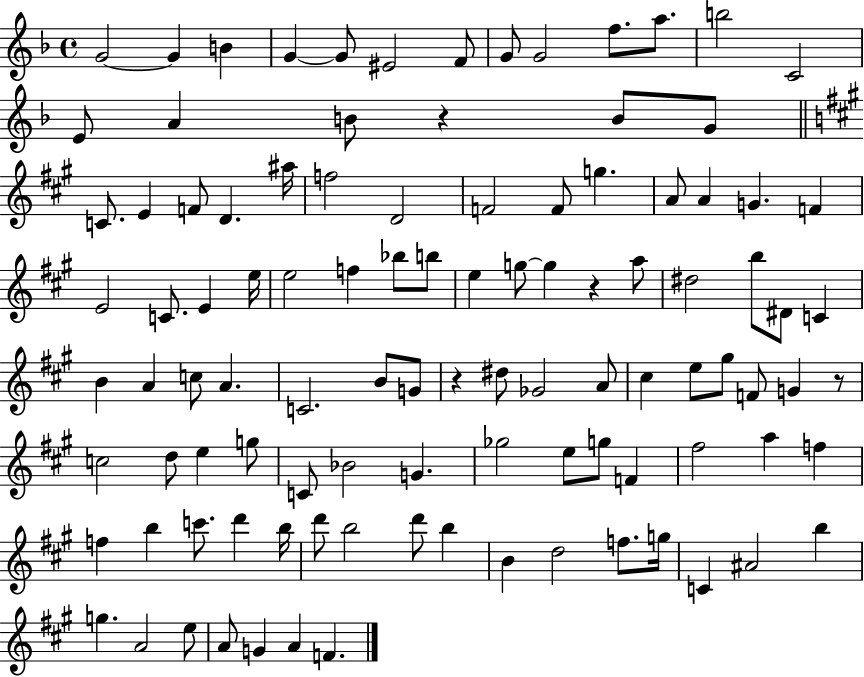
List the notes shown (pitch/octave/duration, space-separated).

G4/h G4/q B4/q G4/q G4/e E#4/h F4/e G4/e G4/h F5/e. A5/e. B5/h C4/h E4/e A4/q B4/e R/q B4/e G4/e C4/e. E4/q F4/e D4/q. A#5/s F5/h D4/h F4/h F4/e G5/q. A4/e A4/q G4/q. F4/q E4/h C4/e. E4/q E5/s E5/h F5/q Bb5/e B5/e E5/q G5/e G5/q R/q A5/e D#5/h B5/e D#4/e C4/q B4/q A4/q C5/e A4/q. C4/h. B4/e G4/e R/q D#5/e Gb4/h A4/e C#5/q E5/e G#5/e F4/e G4/q R/e C5/h D5/e E5/q G5/e C4/e Bb4/h G4/q. Gb5/h E5/e G5/e F4/q F#5/h A5/q F5/q F5/q B5/q C6/e. D6/q B5/s D6/e B5/h D6/e B5/q B4/q D5/h F5/e. G5/s C4/q A#4/h B5/q G5/q. A4/h E5/e A4/e G4/q A4/q F4/q.